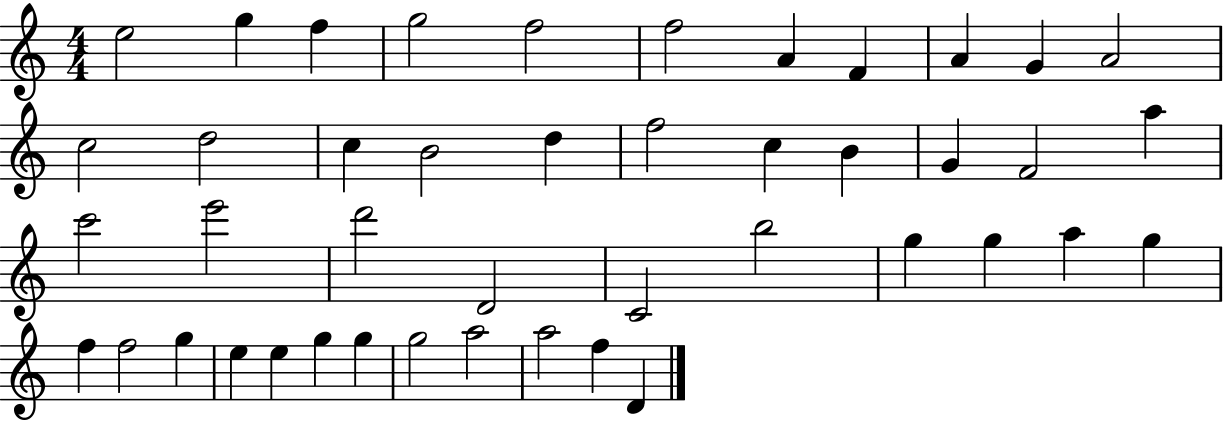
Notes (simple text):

E5/h G5/q F5/q G5/h F5/h F5/h A4/q F4/q A4/q G4/q A4/h C5/h D5/h C5/q B4/h D5/q F5/h C5/q B4/q G4/q F4/h A5/q C6/h E6/h D6/h D4/h C4/h B5/h G5/q G5/q A5/q G5/q F5/q F5/h G5/q E5/q E5/q G5/q G5/q G5/h A5/h A5/h F5/q D4/q